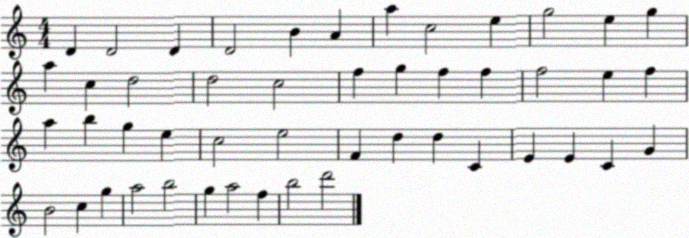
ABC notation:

X:1
T:
M:4/4
L:1/8
K:C
D2 D4 D2 | D4 B2 A2 | a2 c4 e2 | g4 e2 g2 |
a2 c2 d4 | d4 c4 | f2 g2 f2 f2 | f4 e2 f2 |
a2 b2 g2 e2 | c4 e4 | F2 d2 d2 C2 | E2 E2 C2 G2 |
B4 c2 g2 | a4 b4 | g2 a4 f2 | b4 d'4 |]